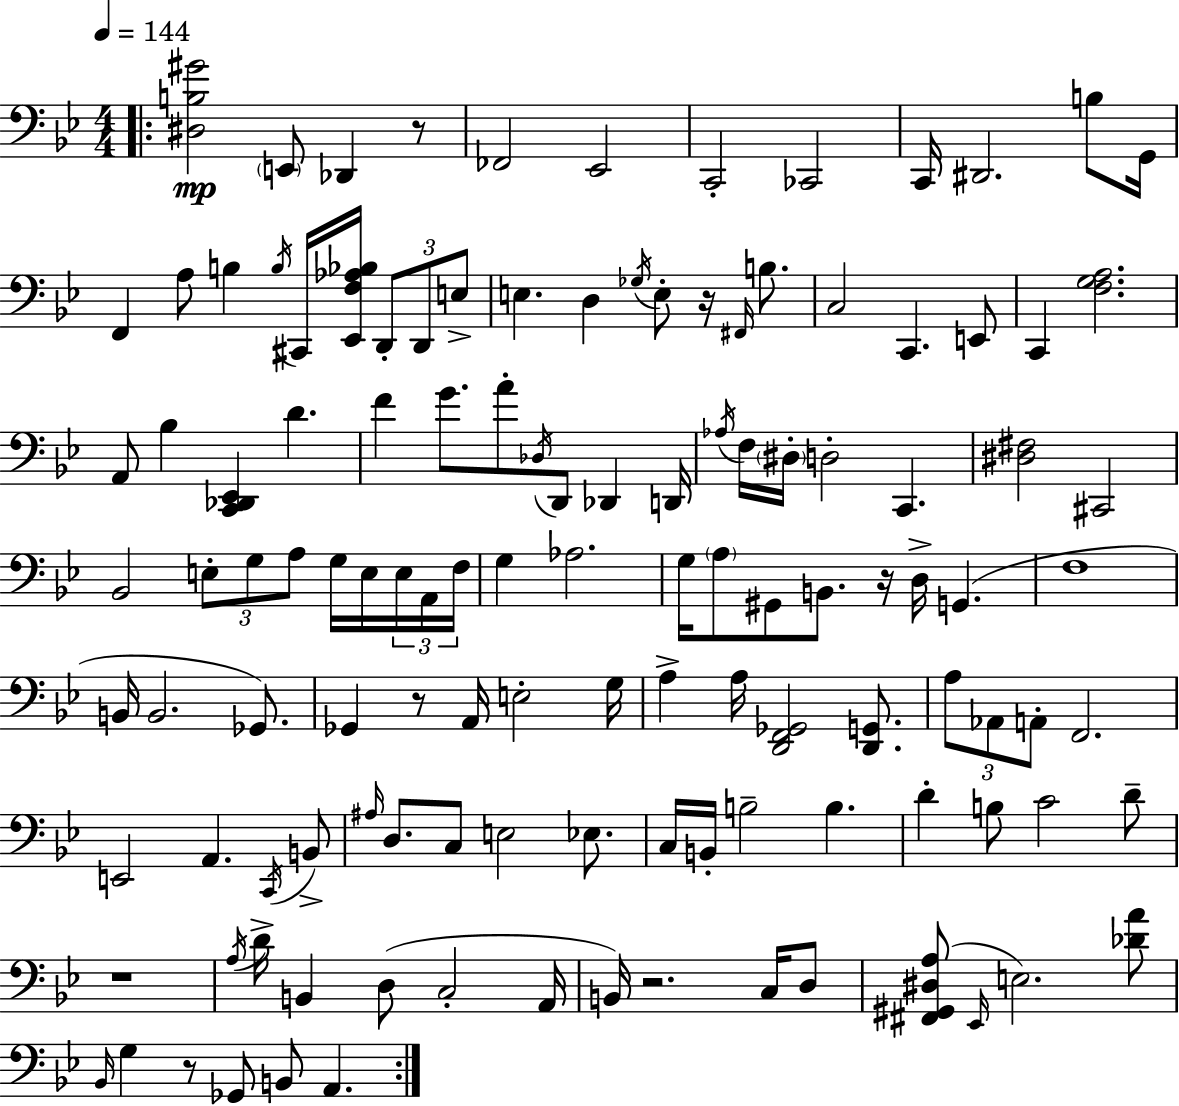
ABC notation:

X:1
T:
M:4/4
L:1/8
Q:1/4=144
K:Bb clef=bass
|: !mp![^D,=B,^G]4 =E,, _D,,2 z | _F,,4 E,,4 | .C,,4 _C,,4 | C,,/2 ^D,,6 =B, G,,/2 |
F,,2 A, =B,2 {/=B,/2} ^C,,/2 [E,,F,_A,_B,]/2 (3.D,, D,, !accent!=E, | =E,3 D,2 {/_G,/2} .=E, z/2 {^F,,/2} =B,3/2 | C,4 C,,3 =E,, | C,,2 [F,G,A,]6 |
A,, B,2 [C,,_D,,E,,]2 =D3 | F2 G3/2 .A {/_D,/2} =D,, _D,,2 =D,,/2 | {/_A,/2} F,/2 .^D,/2 .=D,4 C,,3 | [^D,^F,]4 ^C,,4 |
B,,4 (3.=E, G, A, G,/2 =E,/2 (3=E,/2 A,,/2 F,/2 | G,2 _A,6 | G,/2 A, ^G,, =B,,3/2 z/2 !accent!D,/2 (=G,,3 | F,8 |
=B,,/2 =B,,6 _G,,3/2) | _G,,2 z A,,/2 .=E,4 =G,/2 | !accent!A,2 A,/2 [D,,F,,_G,,]4 [D,,=G,,]3/2 | (3A, _A,, .=A,, F,,6 |
=E,,4 A,,3 {/C,,/2} !accent!=B,, | {^A,/2} D,3/2 C, =E,4 _E,3/2 | C,/2 .=B,,/2 !tenuto!=B,4 =B,3 | .D2 =B, C4 !tenuto!D |
z8 | {/A,/2} !accent!D/2 =B,,2 (D, .C,4 A,,/2 | =B,,/2) z6 C,/2 D, | ([^F,,^G,,^D,A,] {E,,/2} =E,6) [_DA] |
{B,,/2} G,2 z _G,, =B,, A,,3 :|